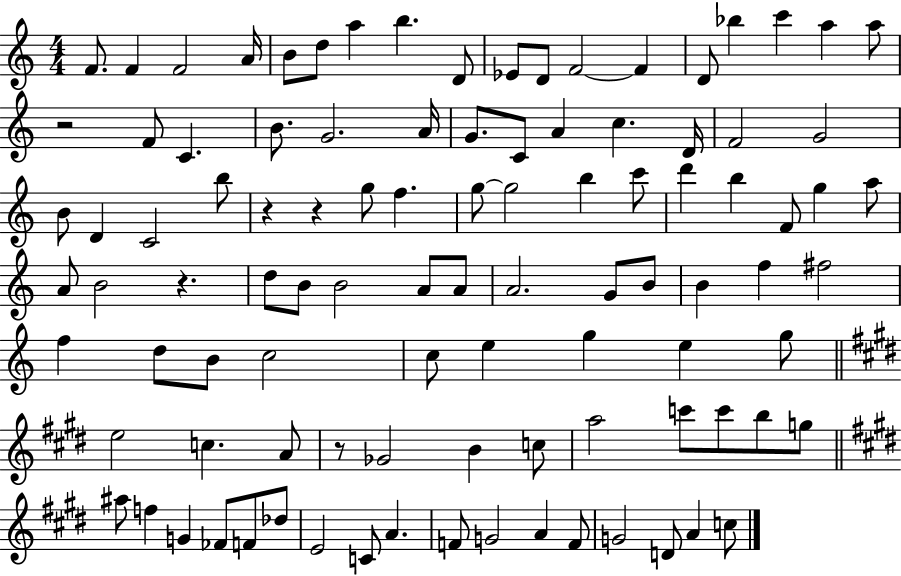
{
  \clef treble
  \numericTimeSignature
  \time 4/4
  \key c \major
  f'8. f'4 f'2 a'16 | b'8 d''8 a''4 b''4. d'8 | ees'8 d'8 f'2~ f'4 | d'8 bes''4 c'''4 a''4 a''8 | \break r2 f'8 c'4. | b'8. g'2. a'16 | g'8. c'8 a'4 c''4. d'16 | f'2 g'2 | \break b'8 d'4 c'2 b''8 | r4 r4 g''8 f''4. | g''8~ g''2 b''4 c'''8 | d'''4 b''4 f'8 g''4 a''8 | \break a'8 b'2 r4. | d''8 b'8 b'2 a'8 a'8 | a'2. g'8 b'8 | b'4 f''4 fis''2 | \break f''4 d''8 b'8 c''2 | c''8 e''4 g''4 e''4 g''8 | \bar "||" \break \key e \major e''2 c''4. a'8 | r8 ges'2 b'4 c''8 | a''2 c'''8 c'''8 b''8 g''8 | \bar "||" \break \key e \major ais''8 f''4 g'4 fes'8 f'8 des''8 | e'2 c'8 a'4. | f'8 g'2 a'4 f'8 | g'2 d'8 a'4 c''8 | \break \bar "|."
}